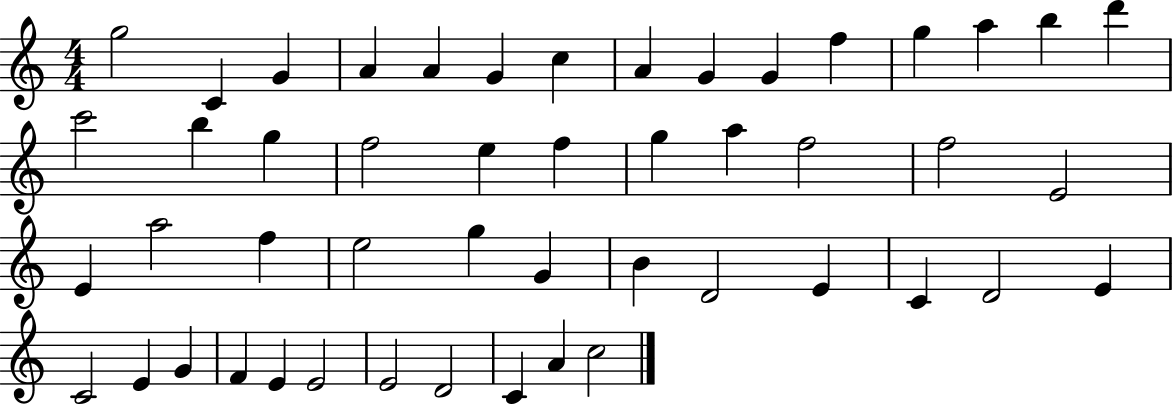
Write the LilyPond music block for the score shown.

{
  \clef treble
  \numericTimeSignature
  \time 4/4
  \key c \major
  g''2 c'4 g'4 | a'4 a'4 g'4 c''4 | a'4 g'4 g'4 f''4 | g''4 a''4 b''4 d'''4 | \break c'''2 b''4 g''4 | f''2 e''4 f''4 | g''4 a''4 f''2 | f''2 e'2 | \break e'4 a''2 f''4 | e''2 g''4 g'4 | b'4 d'2 e'4 | c'4 d'2 e'4 | \break c'2 e'4 g'4 | f'4 e'4 e'2 | e'2 d'2 | c'4 a'4 c''2 | \break \bar "|."
}